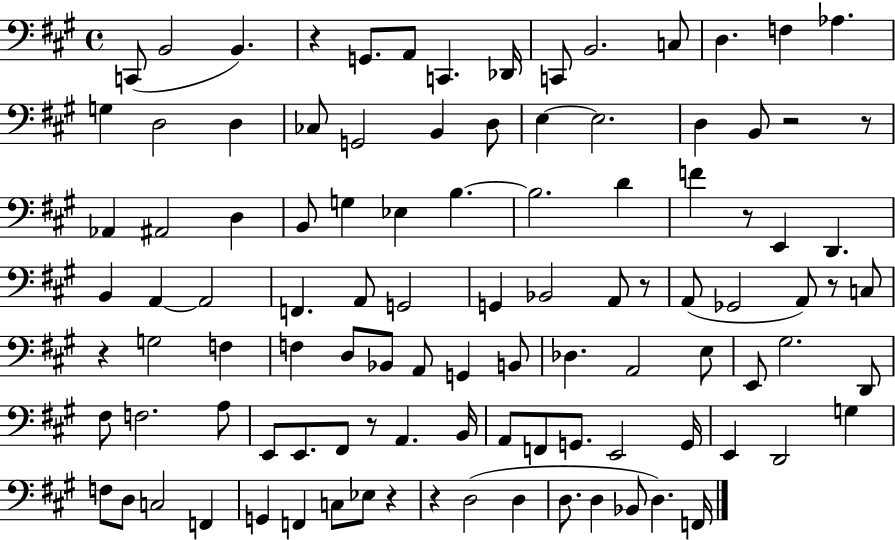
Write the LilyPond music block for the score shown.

{
  \clef bass
  \time 4/4
  \defaultTimeSignature
  \key a \major
  c,8( b,2 b,4.) | r4 g,8. a,8 c,4. des,16 | c,8 b,2. c8 | d4. f4 aes4. | \break g4 d2 d4 | ces8 g,2 b,4 d8 | e4~ e2. | d4 b,8 r2 r8 | \break aes,4 ais,2 d4 | b,8 g4 ees4 b4.~ | b2. d'4 | f'4 r8 e,4 d,4. | \break b,4 a,4~ a,2 | f,4. a,8 g,2 | g,4 bes,2 a,8 r8 | a,8( ges,2 a,8) r8 c8 | \break r4 g2 f4 | f4 d8 bes,8 a,8 g,4 b,8 | des4. a,2 e8 | e,8 gis2. d,8 | \break fis8 f2. a8 | e,8 e,8. fis,8 r8 a,4. b,16 | a,8 f,8 g,8. e,2 g,16 | e,4 d,2 g4 | \break f8 d8 c2 f,4 | g,4 f,4 c8 ees8 r4 | r4 d2( d4 | d8. d4 bes,8 d4.) f,16 | \break \bar "|."
}